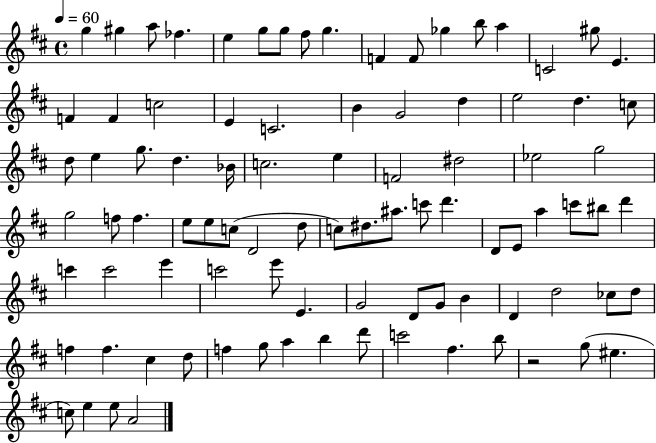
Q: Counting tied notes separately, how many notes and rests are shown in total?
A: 91